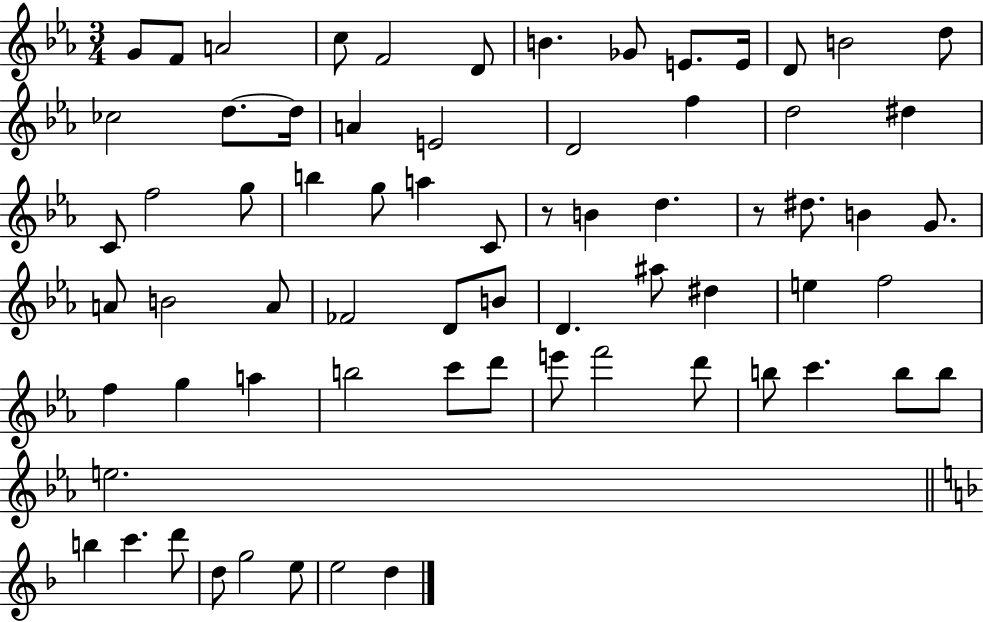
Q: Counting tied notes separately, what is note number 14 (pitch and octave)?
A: Cb5